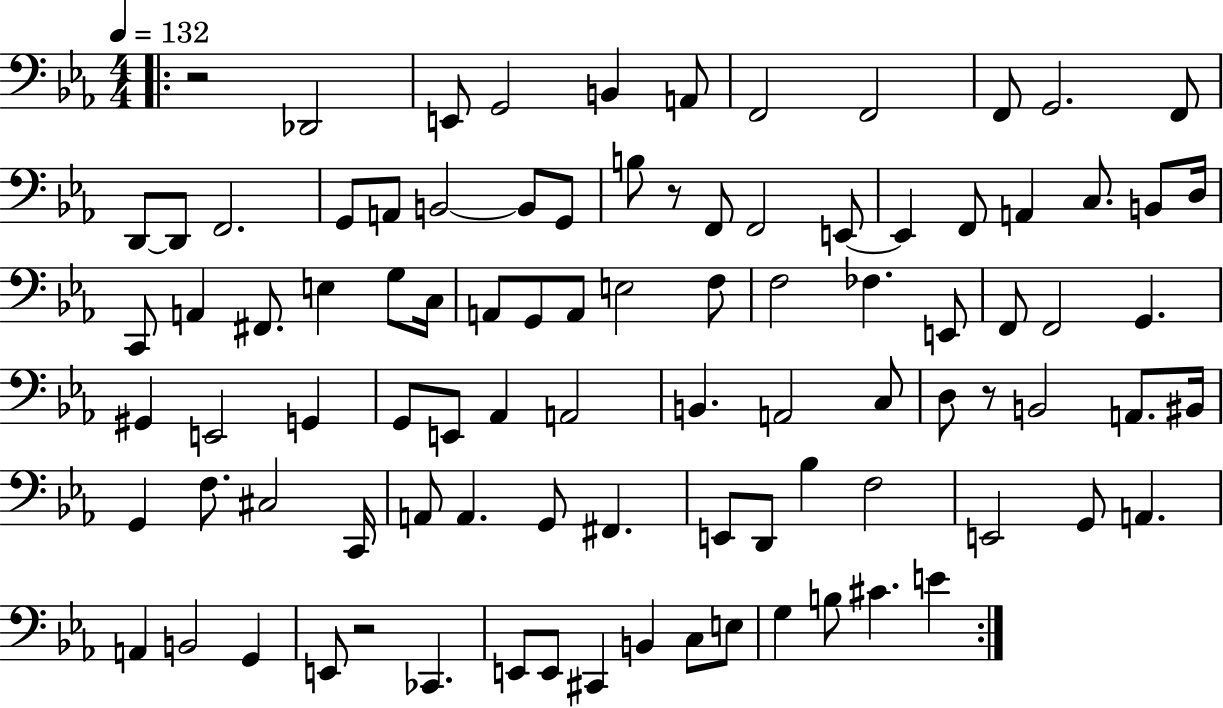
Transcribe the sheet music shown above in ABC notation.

X:1
T:
M:4/4
L:1/8
Q:1/4=132
K:Eb clef=bass
|: z4 _D,,4 | =E,, G,,4 =B,,2 =A,, | F,,4 F,,4 | F,, G,,6 F,, |
D,,- D,, F,,6 | G,, =A,, =B,,4- =B,, G,, | =B, z F,, F,,4 =E,,- | =E,,2 F,, =A,,2 C,3/2 =B,, D,/2 |
C,, =A,,2 ^F,,3/2 =E,2 G, C,/2 | =A,, G,, =A,, =E,4 F, | F,4 _F,3 =E,, | F,, F,,4 G,,3 |
^G,,2 =E,,4 =G,,2 | G,, =E,, A,,2 =A,,4 | =B,,3 =A,,4 C, | D, z =B,,4 =A,,3/2 ^B,,/2 |
G,,2 F,3/2 ^C,4 =C,,/2 | =A,, =A,,3 G,, ^F,,3 | =E,, D,, B,2 F,4 | =E,,4 G,, =A,,3 |
=A,,2 =B,,4 G,,2 | =E,, z4 _C,,3 | =E,, =E,, ^C,,2 =B,,2 =C, =E, | G,2 =B, ^C3 =E2 :|